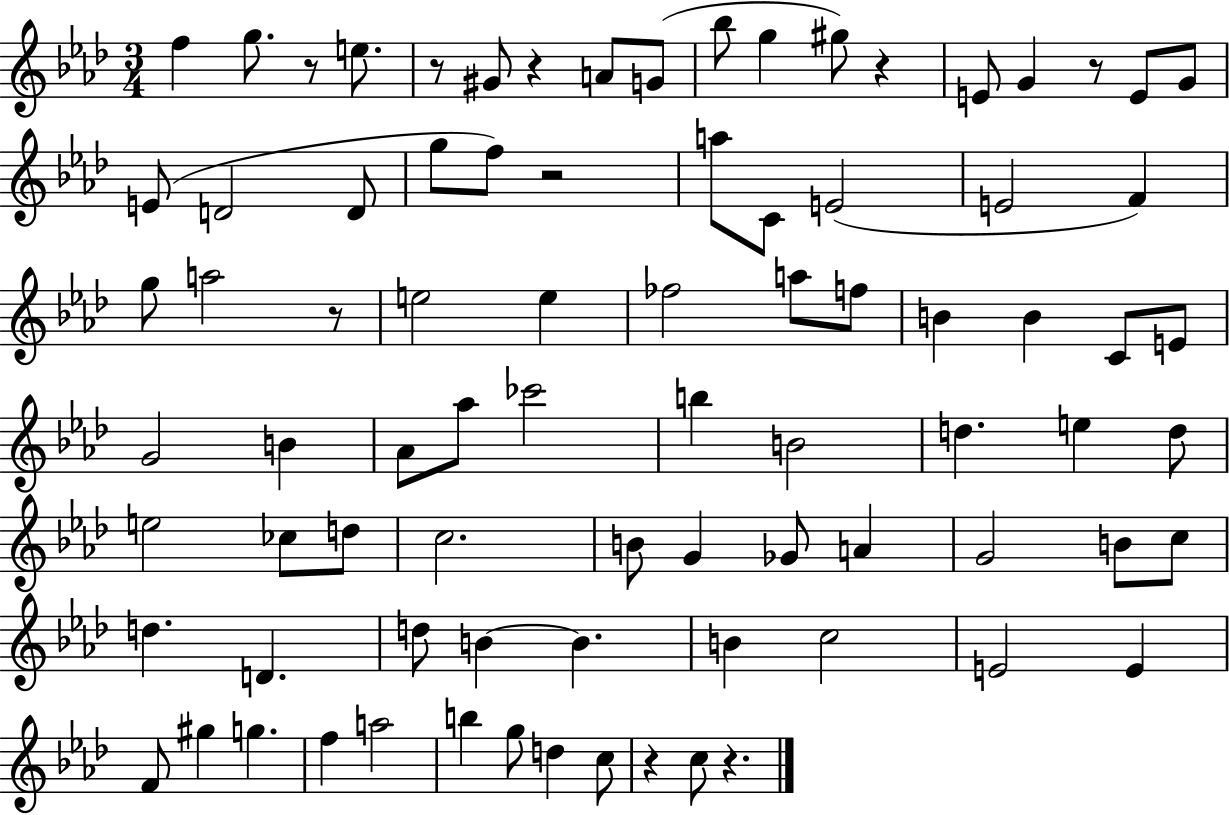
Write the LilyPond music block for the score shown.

{
  \clef treble
  \numericTimeSignature
  \time 3/4
  \key aes \major
  f''4 g''8. r8 e''8. | r8 gis'8 r4 a'8 g'8( | bes''8 g''4 gis''8) r4 | e'8 g'4 r8 e'8 g'8 | \break e'8( d'2 d'8 | g''8 f''8) r2 | a''8 c'8 e'2( | e'2 f'4) | \break g''8 a''2 r8 | e''2 e''4 | fes''2 a''8 f''8 | b'4 b'4 c'8 e'8 | \break g'2 b'4 | aes'8 aes''8 ces'''2 | b''4 b'2 | d''4. e''4 d''8 | \break e''2 ces''8 d''8 | c''2. | b'8 g'4 ges'8 a'4 | g'2 b'8 c''8 | \break d''4. d'4. | d''8 b'4~ b'4. | b'4 c''2 | e'2 e'4 | \break f'8 gis''4 g''4. | f''4 a''2 | b''4 g''8 d''4 c''8 | r4 c''8 r4. | \break \bar "|."
}